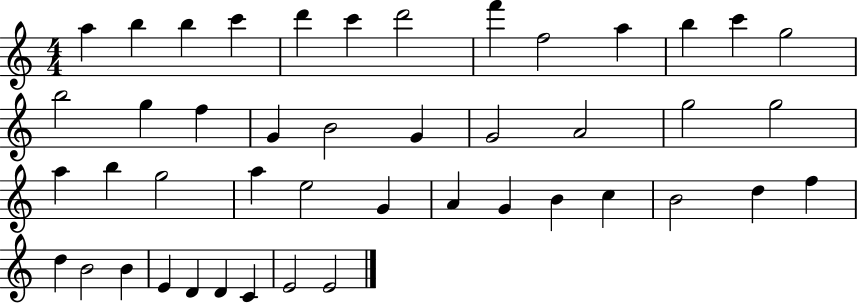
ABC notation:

X:1
T:
M:4/4
L:1/8
K:C
a2 b2 b2 c'2 | d'2 c'2 d'4 | f'2 f4 a2 | b2 c'2 g4 |
b4 g2 f2 | G2 B4 G2 | G4 A4 | g4 g4 |
a2 b2 g4 | a2 e4 G2 | A2 G2 B2 c2 | B4 d2 f2 |
d2 B4 B2 | E2 D2 D2 C2 | E4 E4 |]